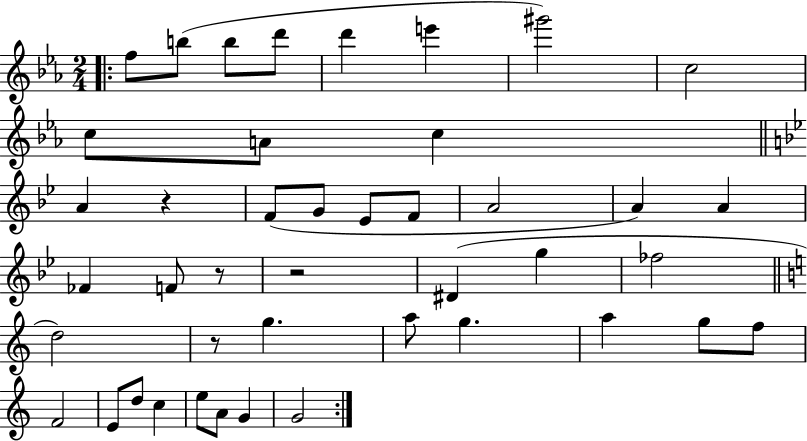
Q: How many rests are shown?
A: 4